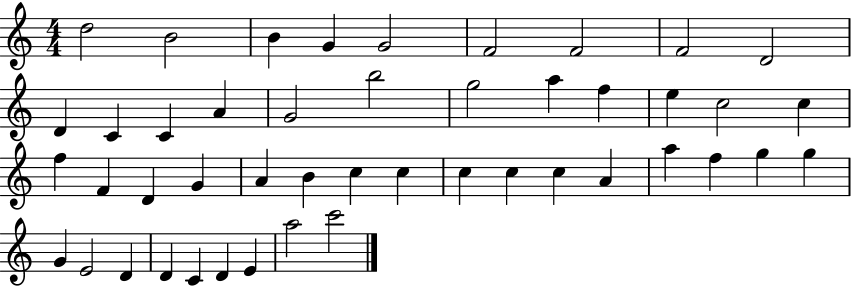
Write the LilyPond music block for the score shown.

{
  \clef treble
  \numericTimeSignature
  \time 4/4
  \key c \major
  d''2 b'2 | b'4 g'4 g'2 | f'2 f'2 | f'2 d'2 | \break d'4 c'4 c'4 a'4 | g'2 b''2 | g''2 a''4 f''4 | e''4 c''2 c''4 | \break f''4 f'4 d'4 g'4 | a'4 b'4 c''4 c''4 | c''4 c''4 c''4 a'4 | a''4 f''4 g''4 g''4 | \break g'4 e'2 d'4 | d'4 c'4 d'4 e'4 | a''2 c'''2 | \bar "|."
}